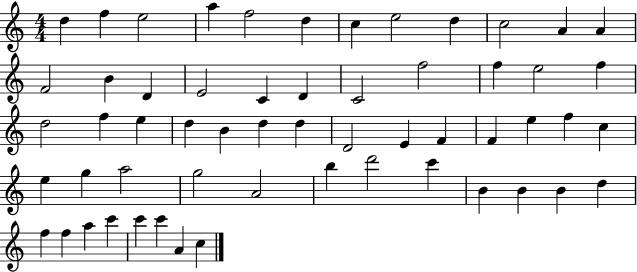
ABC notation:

X:1
T:
M:4/4
L:1/8
K:C
d2 f2 e4 | a2 f4 d2 | c2 e4 d2 | c4 A2 A2 |
F4 B2 D2 | E4 C2 D2 | C4 f4 | f2 e4 f2 |
d4 f2 e2 | d2 B2 d2 d2 | D4 E2 F2 | F2 e2 f2 c2 |
e2 g2 a4 | g4 A4 | b2 d'4 c'2 | B2 B2 B2 d2 |
f2 f2 a2 c'2 | c'2 c'2 A2 c2 |]